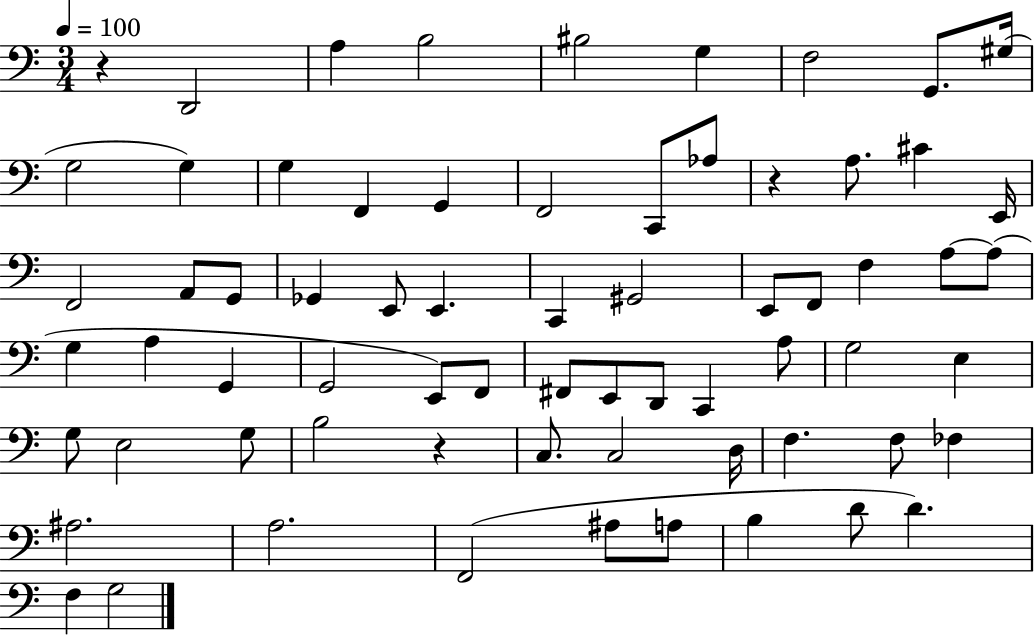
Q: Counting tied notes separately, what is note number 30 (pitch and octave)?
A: F3